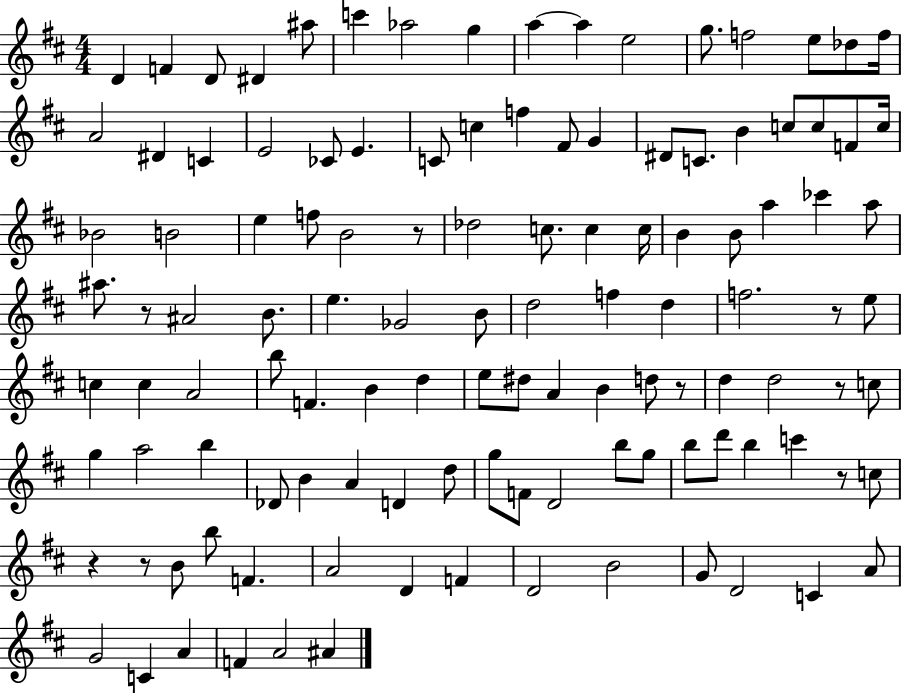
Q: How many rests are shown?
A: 8